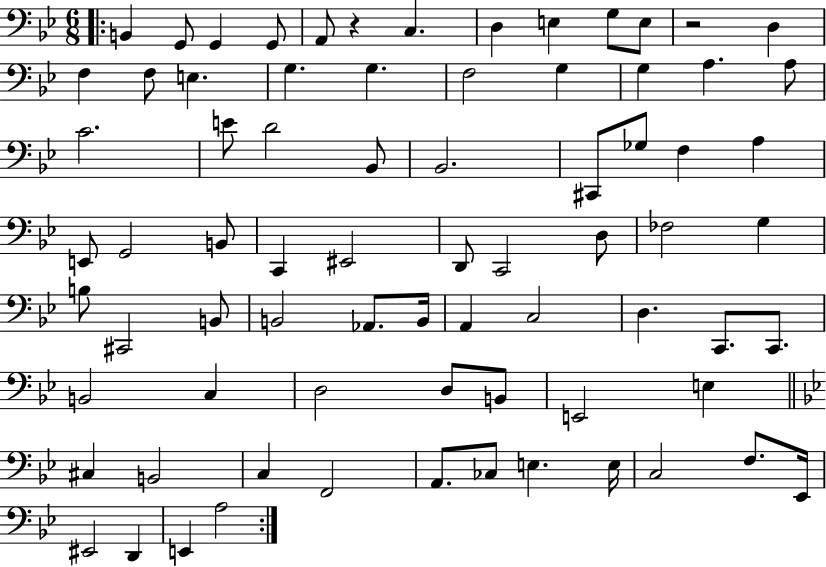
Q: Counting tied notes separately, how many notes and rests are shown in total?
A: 75